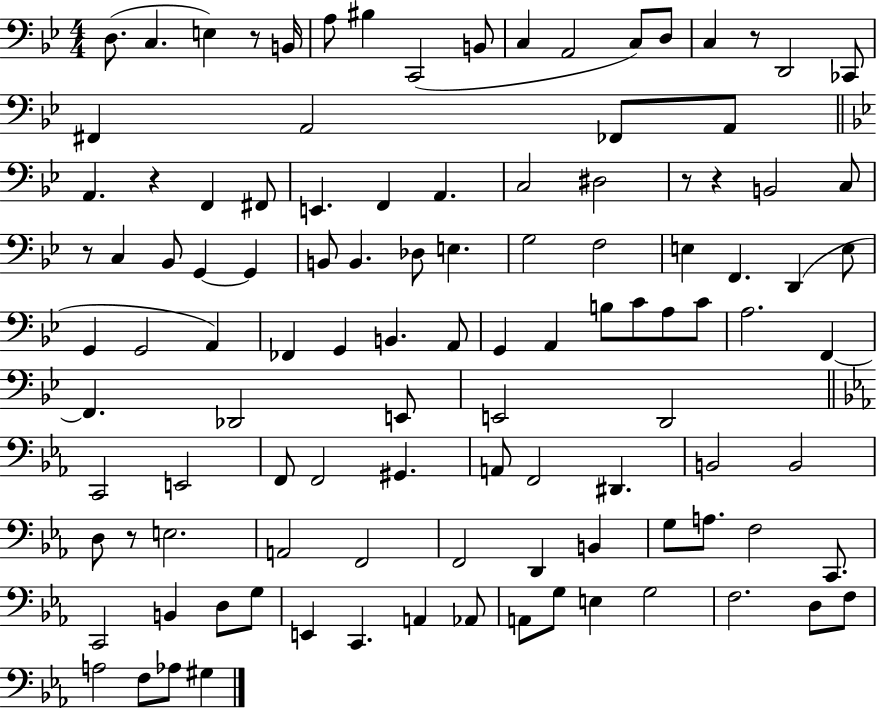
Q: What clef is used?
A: bass